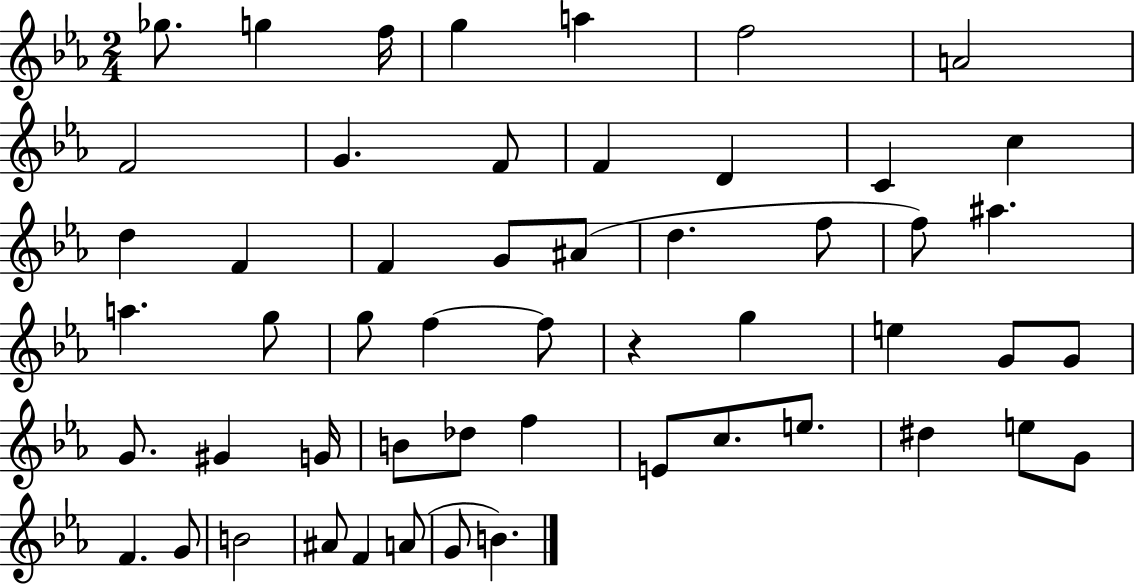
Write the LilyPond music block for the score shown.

{
  \clef treble
  \numericTimeSignature
  \time 2/4
  \key ees \major
  ges''8. g''4 f''16 | g''4 a''4 | f''2 | a'2 | \break f'2 | g'4. f'8 | f'4 d'4 | c'4 c''4 | \break d''4 f'4 | f'4 g'8 ais'8( | d''4. f''8 | f''8) ais''4. | \break a''4. g''8 | g''8 f''4~ f''8 | r4 g''4 | e''4 g'8 g'8 | \break g'8. gis'4 g'16 | b'8 des''8 f''4 | e'8 c''8. e''8. | dis''4 e''8 g'8 | \break f'4. g'8 | b'2 | ais'8 f'4 a'8( | g'8 b'4.) | \break \bar "|."
}